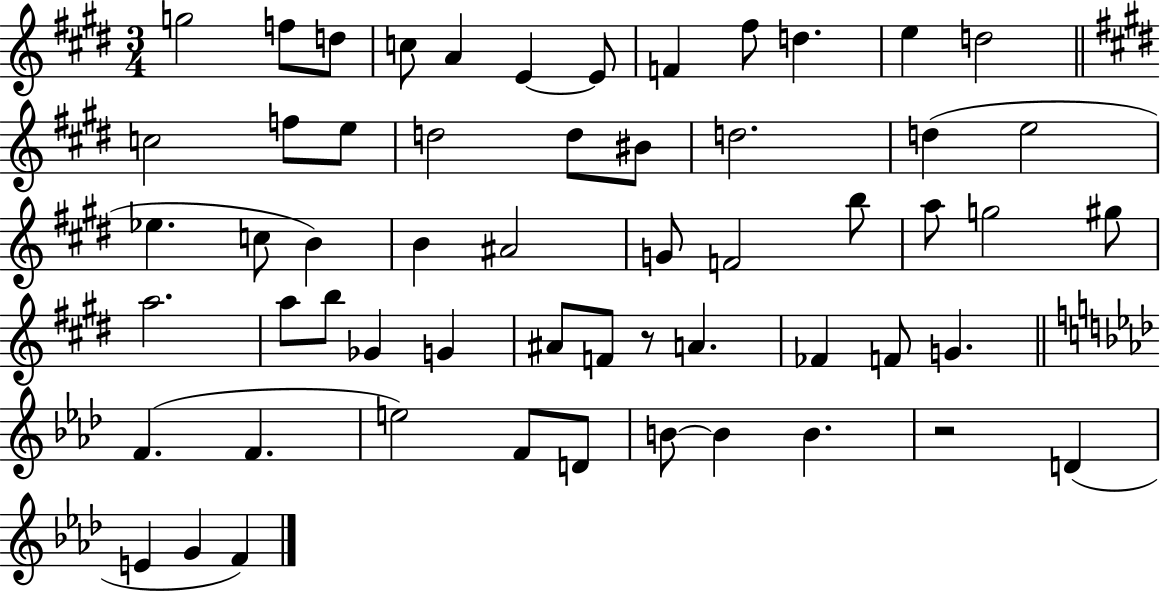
X:1
T:
M:3/4
L:1/8
K:E
=g4 =f =d | =c A2 E2- E | =F2 ^f =d3 | e2 =d4 ||
K:E
=c4 =f e | =d4 =d ^B | =d6 | (=d2 e4 |
_e3 =c B2) | B2 ^A4 | =G =F4 b | a =g4 ^g |
a6 | a b _G2 =G2 | ^A =F z =A3 | _F2 =F =G3 ||
K:Fm
(F3 F3 | =e4) F =D | =B- =B2 =B3 | z4 (=D2 |
=E2 G2 F2) |]